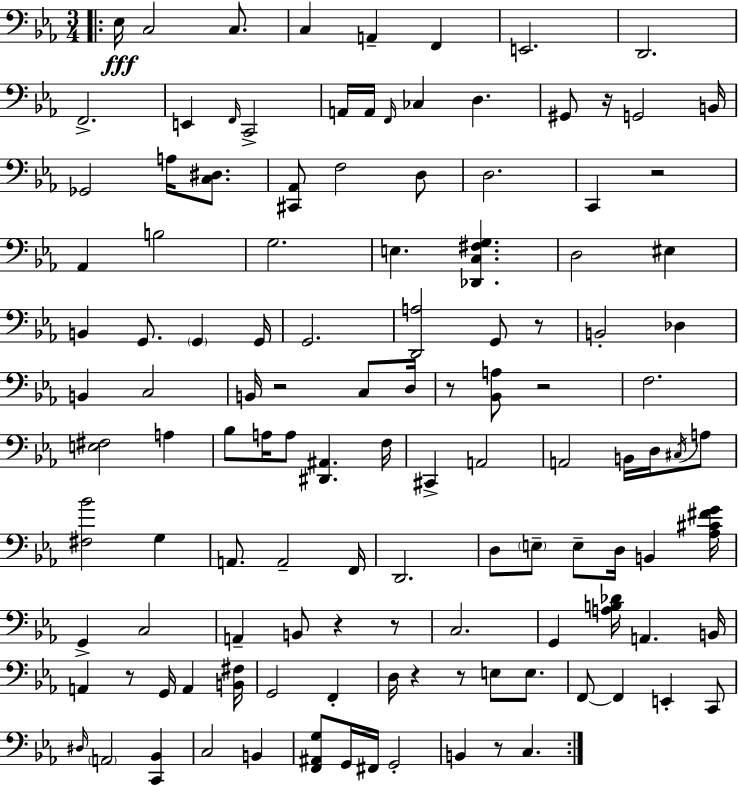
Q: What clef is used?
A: bass